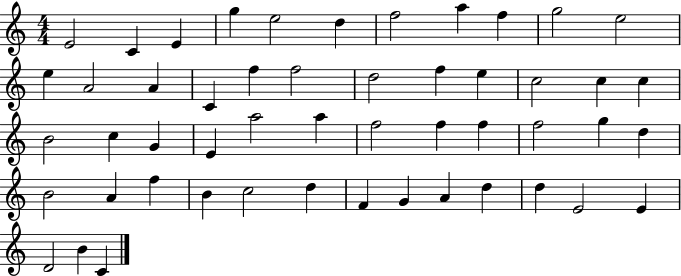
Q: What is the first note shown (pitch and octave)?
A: E4